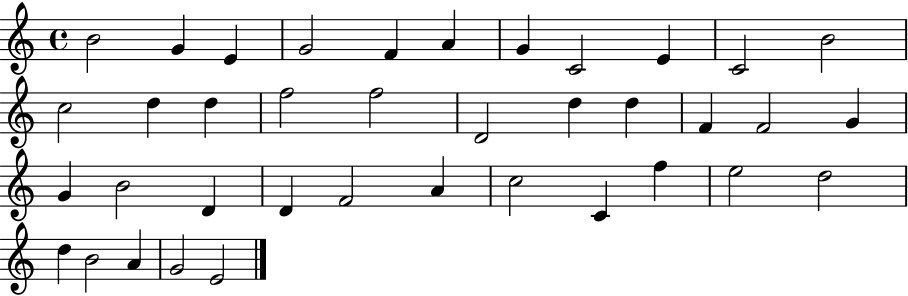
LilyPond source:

{
  \clef treble
  \time 4/4
  \defaultTimeSignature
  \key c \major
  b'2 g'4 e'4 | g'2 f'4 a'4 | g'4 c'2 e'4 | c'2 b'2 | \break c''2 d''4 d''4 | f''2 f''2 | d'2 d''4 d''4 | f'4 f'2 g'4 | \break g'4 b'2 d'4 | d'4 f'2 a'4 | c''2 c'4 f''4 | e''2 d''2 | \break d''4 b'2 a'4 | g'2 e'2 | \bar "|."
}